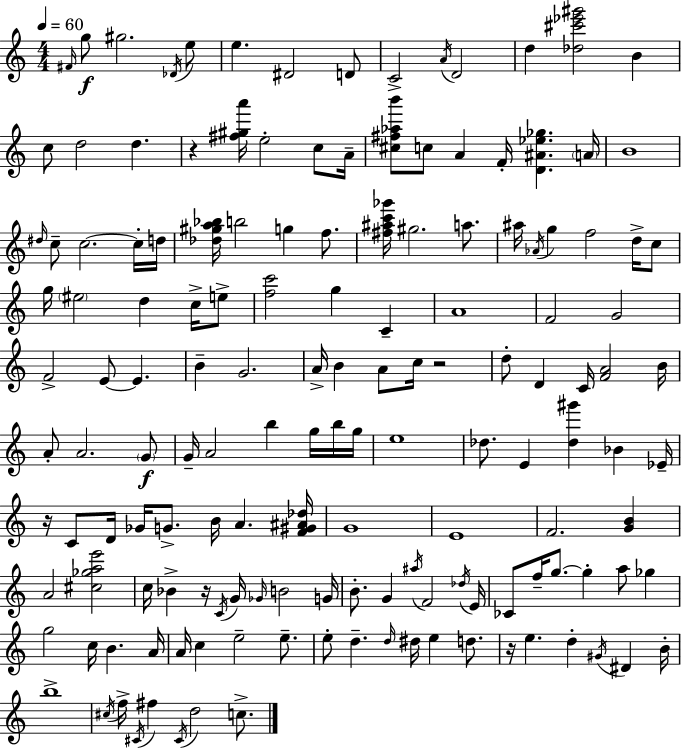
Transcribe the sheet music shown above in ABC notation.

X:1
T:
M:4/4
L:1/8
Q:1/4=60
K:Am
{^F/2} !f!g ^g6 {/_D/2} e | e3 ^D4 =D | !accent!C4 {/A/2} D4 | d2 [_d^c'_e'^g']4 B2 |
c d4 d3 | z2 [^f^ga']/2 .e4 c !tenuto!A/2 | [^c^f_ab'] =c =A2 .=F/2 [D^A_e_g]3 =A/2 | B8 |
{^d/2} !tenuto!c c6- .c/2 =d/2 | [_d^ga_b]/2 =b4 =g2 f3/2 | [^f^ac'_g']/2 ^g6 =a3/2 | ^a/2 {/_A/2} g2 f4 !accent!d/2 c |
g/2 ^e4 d2 !accent!c/2 !accent!=e | [fc']4 g2 !tenuto!C2 | A8 | F4 G4 |
!accent!F4 E- E3 | !tenuto!B2 G6 | !accent!A/2 B2 A c/2 z4 | .d D2 C/2 [FA]4 B/2 |
.A A6 !f!G | !tenuto!G/2 A4 b2 g/2 b/2 g/2 | e8 | _d3/2 E2 [_d^g']2 _B2 !tenuto!_E/2 |
z/2 C D/2 _G/2 !accent!=G3/2 B/2 A3 [F^G^A_d]/2 | G8 | E8 | F6 [GB]2 |
A4 [^c_gae']4 | c/2 !accent!_B2 z/2 {/C/2} G/2 {_G/2} =B4 =G/2 | .B3/2 G2 {/^a/2} F4 {/_d/2} E/2 | _C !tenuto!f/2 g3/2- .g2 a _g2 |
g4 c/2 B3 A/2 | A/2 c2 !tenuto!e4 !tenuto!e3/2 | .e !tenuto!d3 {d/2} ^d/2 e2 =d3/2 | z/2 e3 .d2 {/^G/2} ^D2 .B/2 |
!accent!b8 | {/^c/2} !accent!f/2 {/^C/2} ^f2 {/^C/2} d4 !accent!=c3/2 |]